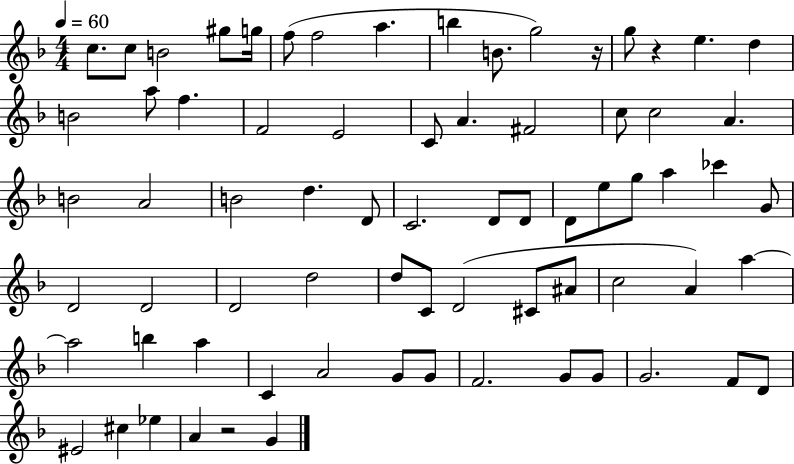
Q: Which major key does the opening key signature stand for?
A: F major